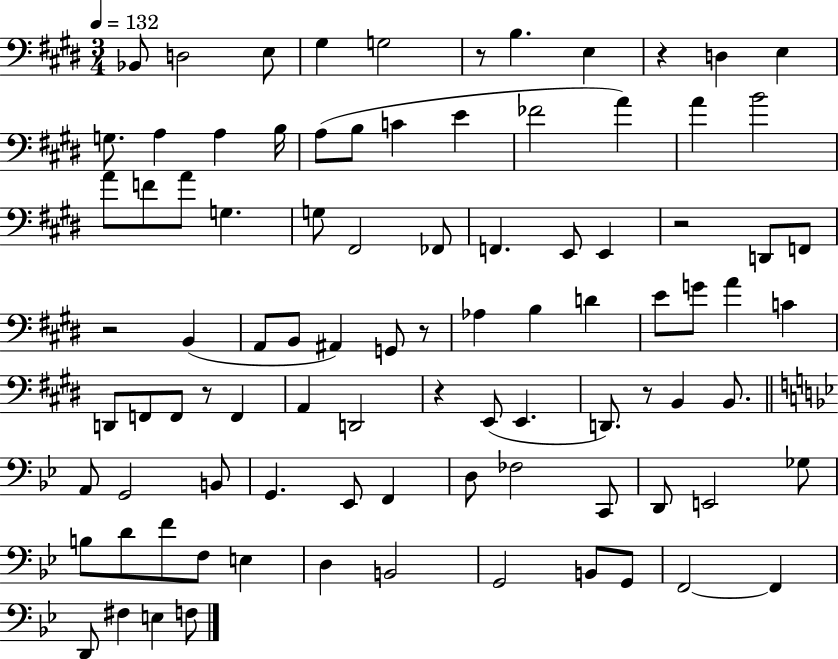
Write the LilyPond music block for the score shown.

{
  \clef bass
  \numericTimeSignature
  \time 3/4
  \key e \major
  \tempo 4 = 132
  bes,8 d2 e8 | gis4 g2 | r8 b4. e4 | r4 d4 e4 | \break g8. a4 a4 b16 | a8( b8 c'4 e'4 | fes'2 a'4) | a'4 b'2 | \break a'8 f'8 a'8 g4. | g8 fis,2 fes,8 | f,4. e,8 e,4 | r2 d,8 f,8 | \break r2 b,4( | a,8 b,8 ais,4) g,8 r8 | aes4 b4 d'4 | e'8 g'8 a'4 c'4 | \break d,8 f,8 f,8 r8 f,4 | a,4 d,2 | r4 e,8( e,4. | d,8.) r8 b,4 b,8. | \break \bar "||" \break \key bes \major a,8 g,2 b,8 | g,4. ees,8 f,4 | d8 fes2 c,8 | d,8 e,2 ges8 | \break b8 d'8 f'8 f8 e4 | d4 b,2 | g,2 b,8 g,8 | f,2~ f,4 | \break d,8 fis4 e4 f8 | \bar "|."
}